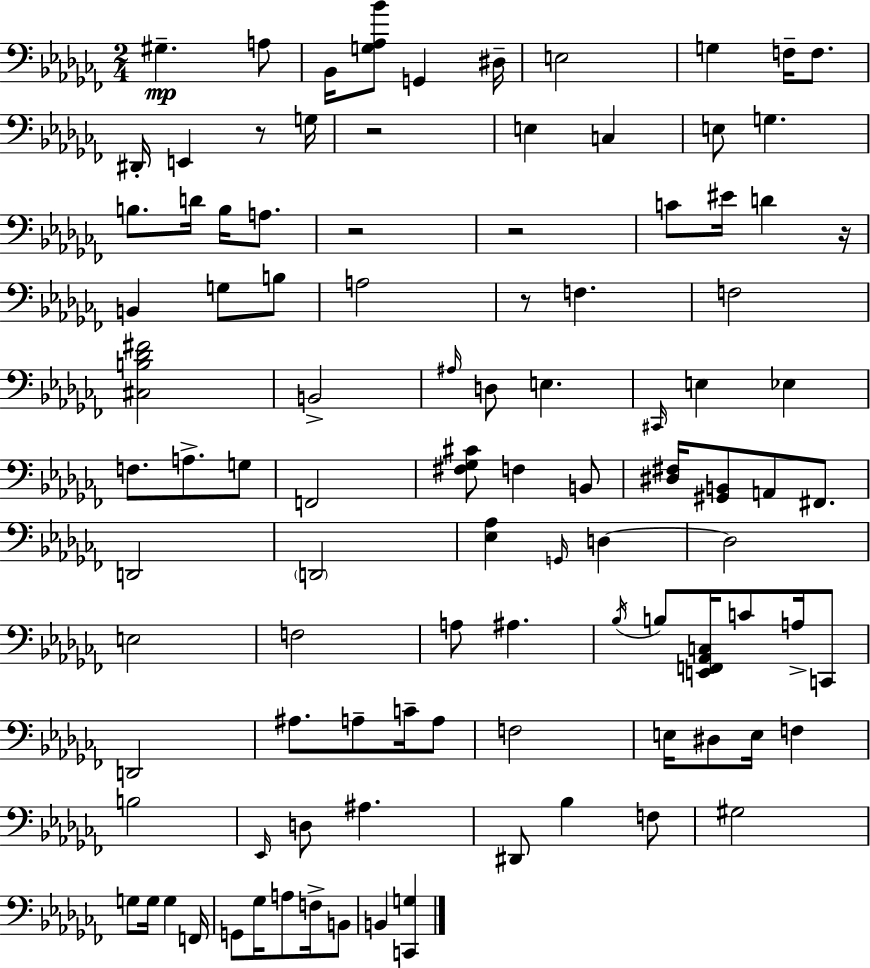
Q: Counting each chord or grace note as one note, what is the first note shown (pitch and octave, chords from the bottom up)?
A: G#3